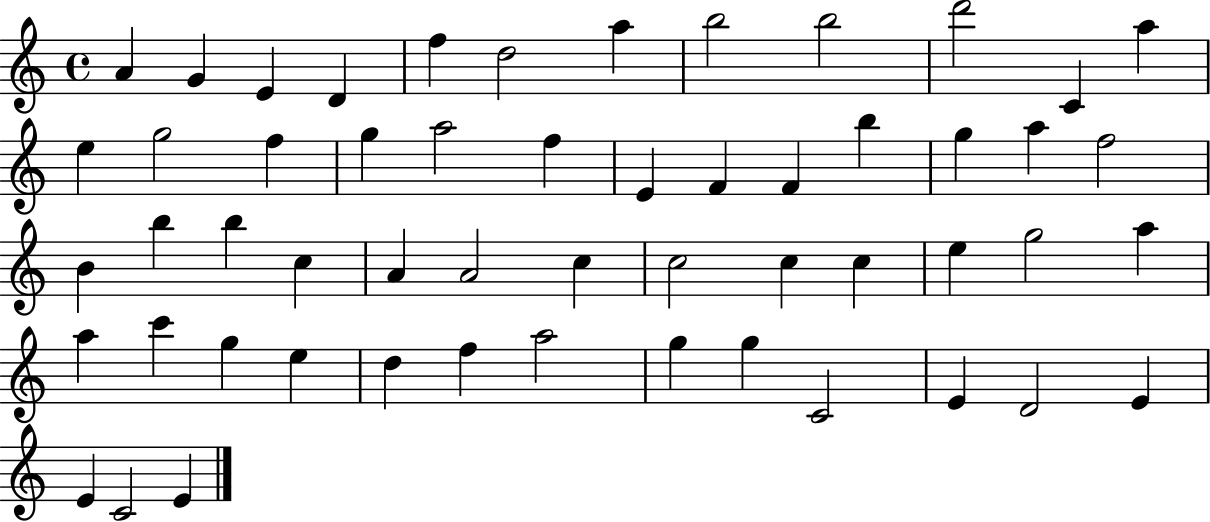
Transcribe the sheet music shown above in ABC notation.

X:1
T:
M:C
L:1/8
K:C
A2 G2 E2 D2 | f2 d4 a2 | b4 b4 | d'4 C2 a2 |
e2 g4 f2 | g2 a4 f2 | E2 F2 F2 b2 | g2 a2 f4 |
B2 b2 b2 c2 | A2 A4 c2 | c4 c2 c2 | e2 g4 a2 |
a2 c'2 g2 e2 | d2 f2 a4 | g2 g2 C4 | E2 D4 E2 |
E2 C4 E2 |]